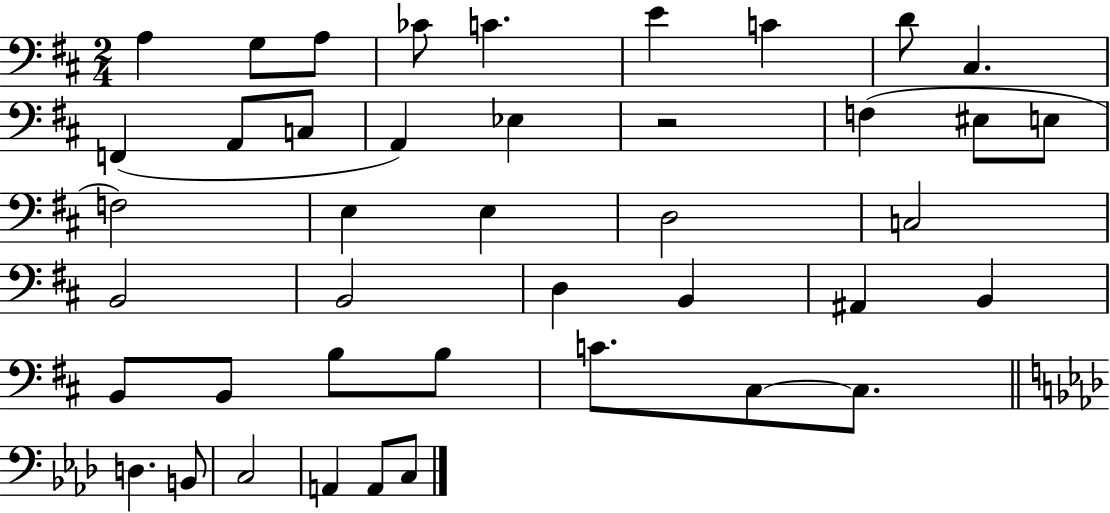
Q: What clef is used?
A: bass